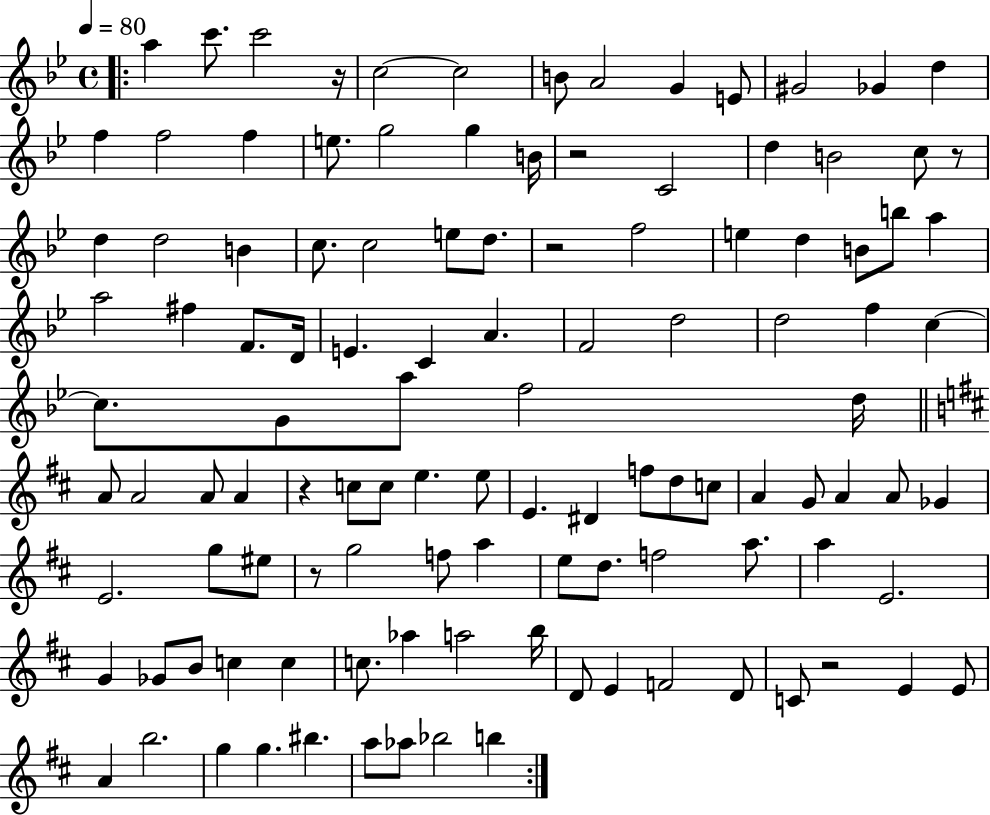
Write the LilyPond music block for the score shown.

{
  \clef treble
  \time 4/4
  \defaultTimeSignature
  \key bes \major
  \tempo 4 = 80
  \repeat volta 2 { \bar ".|:" a''4 c'''8. c'''2 r16 | c''2~ c''2 | b'8 a'2 g'4 e'8 | gis'2 ges'4 d''4 | \break f''4 f''2 f''4 | e''8. g''2 g''4 b'16 | r2 c'2 | d''4 b'2 c''8 r8 | \break d''4 d''2 b'4 | c''8. c''2 e''8 d''8. | r2 f''2 | e''4 d''4 b'8 b''8 a''4 | \break a''2 fis''4 f'8. d'16 | e'4. c'4 a'4. | f'2 d''2 | d''2 f''4 c''4~ | \break c''8. g'8 a''8 f''2 d''16 | \bar "||" \break \key d \major a'8 a'2 a'8 a'4 | r4 c''8 c''8 e''4. e''8 | e'4. dis'4 f''8 d''8 c''8 | a'4 g'8 a'4 a'8 ges'4 | \break e'2. g''8 eis''8 | r8 g''2 f''8 a''4 | e''8 d''8. f''2 a''8. | a''4 e'2. | \break g'4 ges'8 b'8 c''4 c''4 | c''8. aes''4 a''2 b''16 | d'8 e'4 f'2 d'8 | c'8 r2 e'4 e'8 | \break a'4 b''2. | g''4 g''4. bis''4. | a''8 aes''8 bes''2 b''4 | }
}